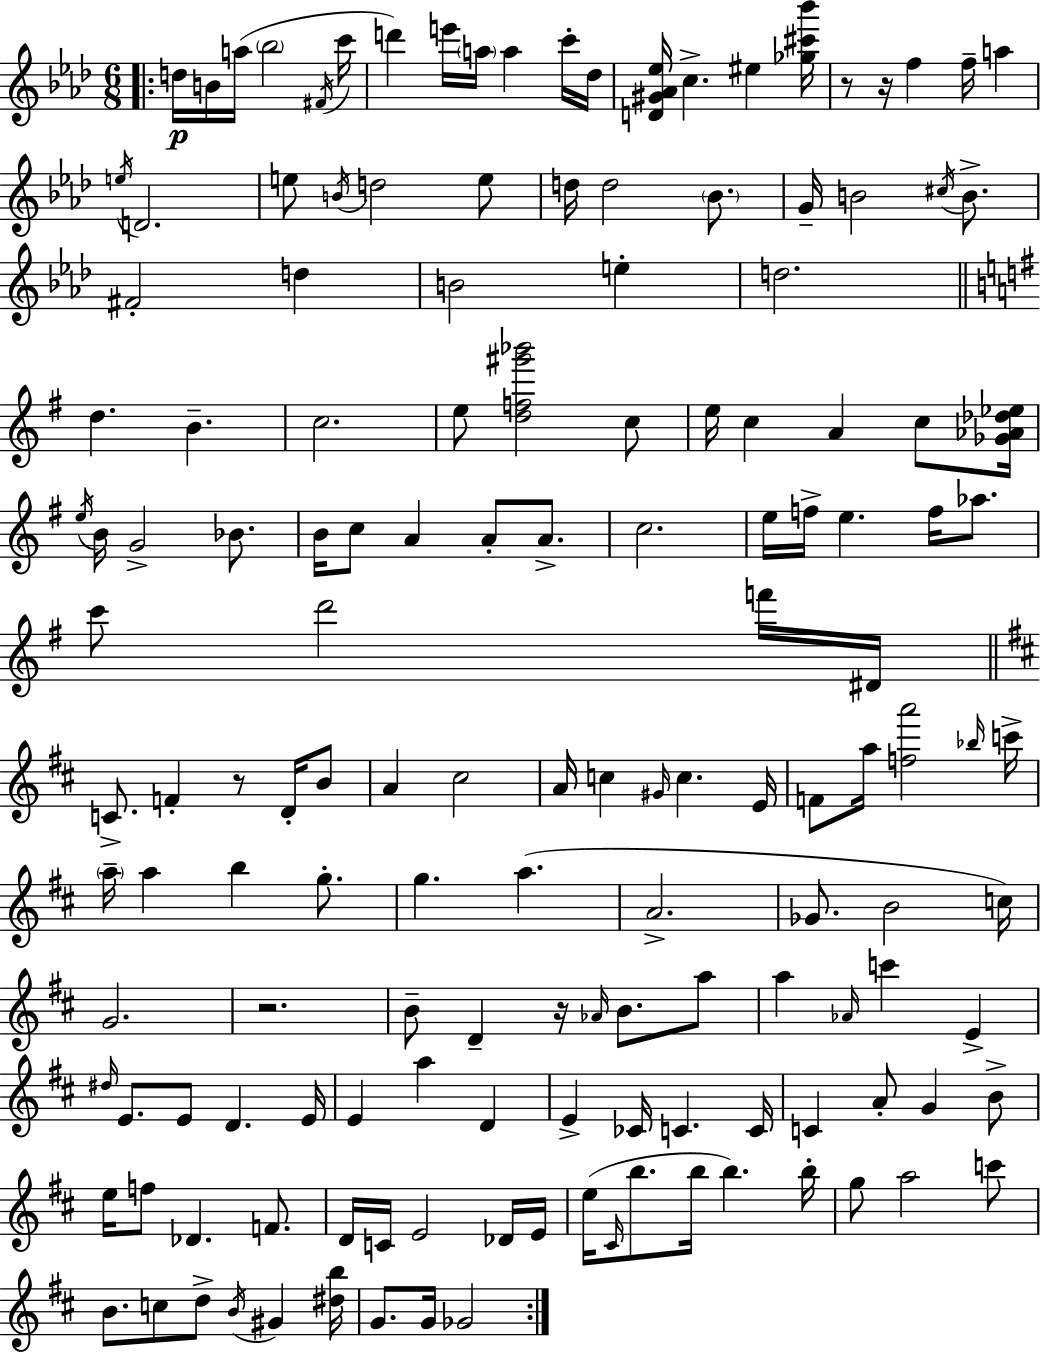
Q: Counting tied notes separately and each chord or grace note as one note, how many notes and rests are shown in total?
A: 151